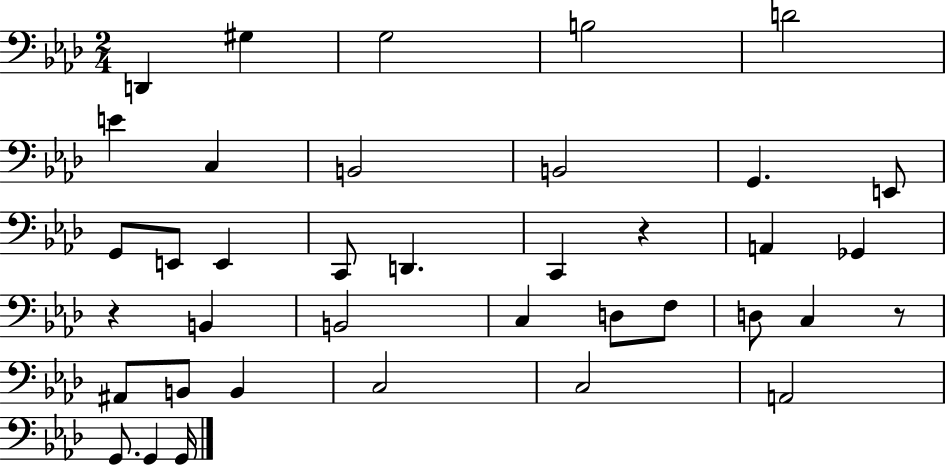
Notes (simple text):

D2/q G#3/q G3/h B3/h D4/h E4/q C3/q B2/h B2/h G2/q. E2/e G2/e E2/e E2/q C2/e D2/q. C2/q R/q A2/q Gb2/q R/q B2/q B2/h C3/q D3/e F3/e D3/e C3/q R/e A#2/e B2/e B2/q C3/h C3/h A2/h G2/e. G2/q G2/s